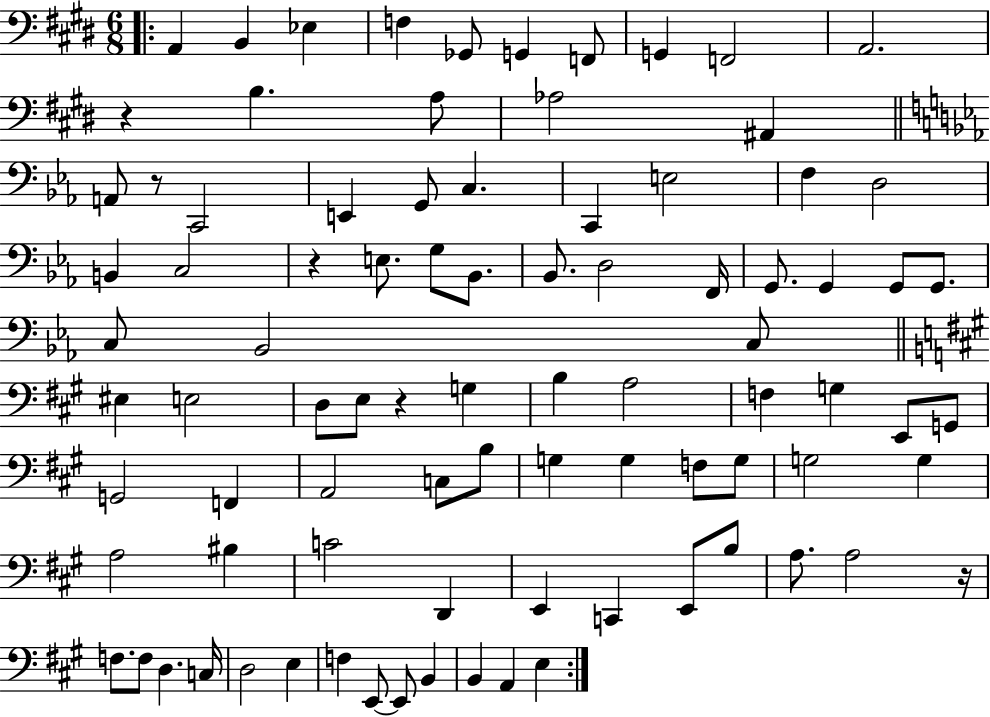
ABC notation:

X:1
T:
M:6/8
L:1/8
K:E clef=bass
|: A,,2 B,,2 _E,2 | =F,2 _G,, =G,,2 =F,, | =G,,2 =F,,4 | A,,6 |
z2 B,3 A, | _A,4 ^A,,2 ||
K:Eb clef=bass
=A,, z C,,4 | =E,,2 G,, C,3 | C,,2 =E,4 | F,2 D,4 |
=B,,2 C,4 | z2 =E,3/2 G, B,,3/2 | B,,3/2 D,4 F,,/2 | G,,3/2 G,,2 G,, G,,3/2 |
C, B,,4 C, ||
K:A clef=bass
^E,2 =E,4 | D, E, z2 =G,2 | B,2 A,4 | =F,2 =G,2 E,, =G,, |
=G,,4 =F,,2 | A,,4 =C, B, | =G,2 =G,2 =F, =G, | =G,4 =G,2 |
A,4 ^B,2 | =C4 D,,2 | E,,2 =C,,2 E,, B, | A,3/2 A,4 z/2 |
=F,3/2 =F, D,3 =C,/2 | D,4 E,2 | =F,2 E,,- E,, B,,2 | B,,2 A,,2 E,2 :|